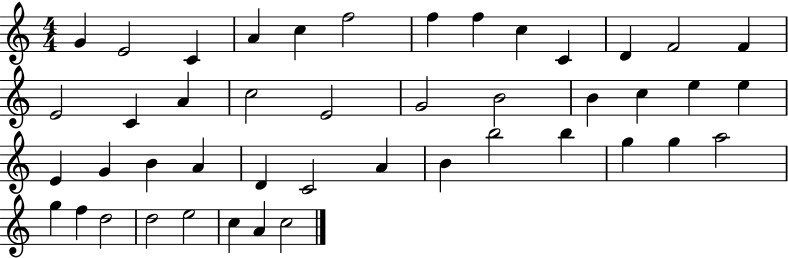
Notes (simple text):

G4/q E4/h C4/q A4/q C5/q F5/h F5/q F5/q C5/q C4/q D4/q F4/h F4/q E4/h C4/q A4/q C5/h E4/h G4/h B4/h B4/q C5/q E5/q E5/q E4/q G4/q B4/q A4/q D4/q C4/h A4/q B4/q B5/h B5/q G5/q G5/q A5/h G5/q F5/q D5/h D5/h E5/h C5/q A4/q C5/h